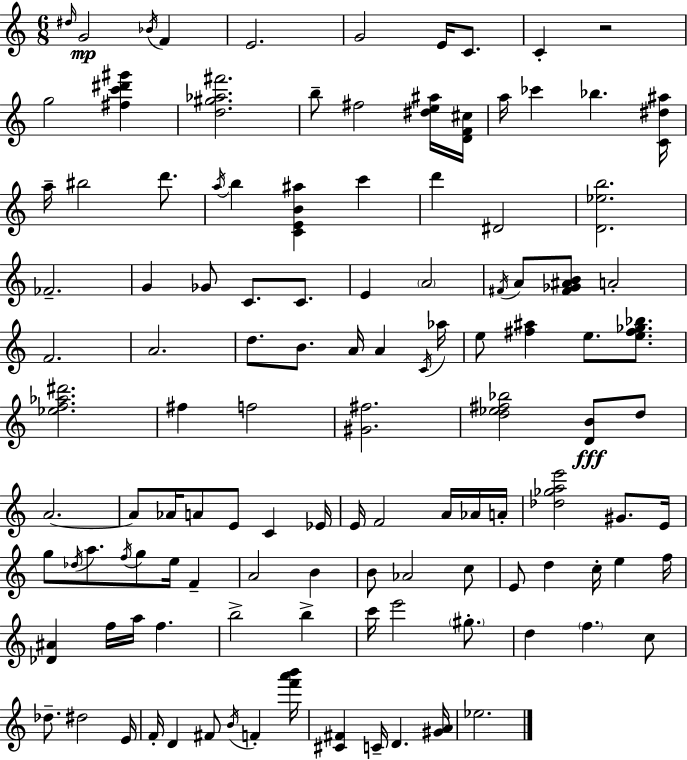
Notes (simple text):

{D#5/s} G4/h {Bb4/s} F4/q E4/h. G4/h E4/s C4/e. C4/q R/h G5/h [F#5,C6,D#6,G#6]/q [D5,G#5,Ab5,F#6]/h. B5/e F#5/h [D#5,E5,A#5]/s [D4,F4,C#5]/s A5/s Cb6/q Bb5/q. [C4,D#5,A#5]/s A5/s B#5/h D6/e. {A5/s} B5/q [C4,E4,B4,A#5]/q C6/q D6/q D#4/h [D4,Eb5,B5]/h. Fb4/h. G4/q Gb4/e C4/e. C4/e. E4/q A4/h {F#4/s} A4/e [F#4,Gb4,A#4,B4]/e A4/h F4/h. A4/h. D5/e. B4/e. A4/s A4/q {C4/s} Ab5/s E5/e [F#5,A#5]/q E5/e. [E5,F#5,Gb5,Bb5]/e. [Eb5,F5,Ab5,D#6]/h. F#5/q F5/h [G#4,F#5]/h. [D5,Eb5,F#5,Bb5]/h [D4,B4]/e D5/e A4/h. A4/e Ab4/s A4/e E4/e C4/q Eb4/s E4/s F4/h A4/s Ab4/s A4/s [Db5,Gb5,A5,E6]/h G#4/e. E4/s G5/e {Db5/s} A5/e. {F5/s} G5/e E5/s F4/q A4/h B4/q B4/e Ab4/h C5/e E4/e D5/q C5/s E5/q F5/s [Db4,A#4]/q F5/s A5/s F5/q. B5/h B5/q C6/s E6/h G#5/e. D5/q F5/q. C5/e Db5/e. D#5/h E4/s F4/s D4/q F#4/e {B4/s} F4/q [F6,A6,B6]/s [C#4,F#4]/q C4/s D4/q. [G#4,A4]/s Eb5/h.